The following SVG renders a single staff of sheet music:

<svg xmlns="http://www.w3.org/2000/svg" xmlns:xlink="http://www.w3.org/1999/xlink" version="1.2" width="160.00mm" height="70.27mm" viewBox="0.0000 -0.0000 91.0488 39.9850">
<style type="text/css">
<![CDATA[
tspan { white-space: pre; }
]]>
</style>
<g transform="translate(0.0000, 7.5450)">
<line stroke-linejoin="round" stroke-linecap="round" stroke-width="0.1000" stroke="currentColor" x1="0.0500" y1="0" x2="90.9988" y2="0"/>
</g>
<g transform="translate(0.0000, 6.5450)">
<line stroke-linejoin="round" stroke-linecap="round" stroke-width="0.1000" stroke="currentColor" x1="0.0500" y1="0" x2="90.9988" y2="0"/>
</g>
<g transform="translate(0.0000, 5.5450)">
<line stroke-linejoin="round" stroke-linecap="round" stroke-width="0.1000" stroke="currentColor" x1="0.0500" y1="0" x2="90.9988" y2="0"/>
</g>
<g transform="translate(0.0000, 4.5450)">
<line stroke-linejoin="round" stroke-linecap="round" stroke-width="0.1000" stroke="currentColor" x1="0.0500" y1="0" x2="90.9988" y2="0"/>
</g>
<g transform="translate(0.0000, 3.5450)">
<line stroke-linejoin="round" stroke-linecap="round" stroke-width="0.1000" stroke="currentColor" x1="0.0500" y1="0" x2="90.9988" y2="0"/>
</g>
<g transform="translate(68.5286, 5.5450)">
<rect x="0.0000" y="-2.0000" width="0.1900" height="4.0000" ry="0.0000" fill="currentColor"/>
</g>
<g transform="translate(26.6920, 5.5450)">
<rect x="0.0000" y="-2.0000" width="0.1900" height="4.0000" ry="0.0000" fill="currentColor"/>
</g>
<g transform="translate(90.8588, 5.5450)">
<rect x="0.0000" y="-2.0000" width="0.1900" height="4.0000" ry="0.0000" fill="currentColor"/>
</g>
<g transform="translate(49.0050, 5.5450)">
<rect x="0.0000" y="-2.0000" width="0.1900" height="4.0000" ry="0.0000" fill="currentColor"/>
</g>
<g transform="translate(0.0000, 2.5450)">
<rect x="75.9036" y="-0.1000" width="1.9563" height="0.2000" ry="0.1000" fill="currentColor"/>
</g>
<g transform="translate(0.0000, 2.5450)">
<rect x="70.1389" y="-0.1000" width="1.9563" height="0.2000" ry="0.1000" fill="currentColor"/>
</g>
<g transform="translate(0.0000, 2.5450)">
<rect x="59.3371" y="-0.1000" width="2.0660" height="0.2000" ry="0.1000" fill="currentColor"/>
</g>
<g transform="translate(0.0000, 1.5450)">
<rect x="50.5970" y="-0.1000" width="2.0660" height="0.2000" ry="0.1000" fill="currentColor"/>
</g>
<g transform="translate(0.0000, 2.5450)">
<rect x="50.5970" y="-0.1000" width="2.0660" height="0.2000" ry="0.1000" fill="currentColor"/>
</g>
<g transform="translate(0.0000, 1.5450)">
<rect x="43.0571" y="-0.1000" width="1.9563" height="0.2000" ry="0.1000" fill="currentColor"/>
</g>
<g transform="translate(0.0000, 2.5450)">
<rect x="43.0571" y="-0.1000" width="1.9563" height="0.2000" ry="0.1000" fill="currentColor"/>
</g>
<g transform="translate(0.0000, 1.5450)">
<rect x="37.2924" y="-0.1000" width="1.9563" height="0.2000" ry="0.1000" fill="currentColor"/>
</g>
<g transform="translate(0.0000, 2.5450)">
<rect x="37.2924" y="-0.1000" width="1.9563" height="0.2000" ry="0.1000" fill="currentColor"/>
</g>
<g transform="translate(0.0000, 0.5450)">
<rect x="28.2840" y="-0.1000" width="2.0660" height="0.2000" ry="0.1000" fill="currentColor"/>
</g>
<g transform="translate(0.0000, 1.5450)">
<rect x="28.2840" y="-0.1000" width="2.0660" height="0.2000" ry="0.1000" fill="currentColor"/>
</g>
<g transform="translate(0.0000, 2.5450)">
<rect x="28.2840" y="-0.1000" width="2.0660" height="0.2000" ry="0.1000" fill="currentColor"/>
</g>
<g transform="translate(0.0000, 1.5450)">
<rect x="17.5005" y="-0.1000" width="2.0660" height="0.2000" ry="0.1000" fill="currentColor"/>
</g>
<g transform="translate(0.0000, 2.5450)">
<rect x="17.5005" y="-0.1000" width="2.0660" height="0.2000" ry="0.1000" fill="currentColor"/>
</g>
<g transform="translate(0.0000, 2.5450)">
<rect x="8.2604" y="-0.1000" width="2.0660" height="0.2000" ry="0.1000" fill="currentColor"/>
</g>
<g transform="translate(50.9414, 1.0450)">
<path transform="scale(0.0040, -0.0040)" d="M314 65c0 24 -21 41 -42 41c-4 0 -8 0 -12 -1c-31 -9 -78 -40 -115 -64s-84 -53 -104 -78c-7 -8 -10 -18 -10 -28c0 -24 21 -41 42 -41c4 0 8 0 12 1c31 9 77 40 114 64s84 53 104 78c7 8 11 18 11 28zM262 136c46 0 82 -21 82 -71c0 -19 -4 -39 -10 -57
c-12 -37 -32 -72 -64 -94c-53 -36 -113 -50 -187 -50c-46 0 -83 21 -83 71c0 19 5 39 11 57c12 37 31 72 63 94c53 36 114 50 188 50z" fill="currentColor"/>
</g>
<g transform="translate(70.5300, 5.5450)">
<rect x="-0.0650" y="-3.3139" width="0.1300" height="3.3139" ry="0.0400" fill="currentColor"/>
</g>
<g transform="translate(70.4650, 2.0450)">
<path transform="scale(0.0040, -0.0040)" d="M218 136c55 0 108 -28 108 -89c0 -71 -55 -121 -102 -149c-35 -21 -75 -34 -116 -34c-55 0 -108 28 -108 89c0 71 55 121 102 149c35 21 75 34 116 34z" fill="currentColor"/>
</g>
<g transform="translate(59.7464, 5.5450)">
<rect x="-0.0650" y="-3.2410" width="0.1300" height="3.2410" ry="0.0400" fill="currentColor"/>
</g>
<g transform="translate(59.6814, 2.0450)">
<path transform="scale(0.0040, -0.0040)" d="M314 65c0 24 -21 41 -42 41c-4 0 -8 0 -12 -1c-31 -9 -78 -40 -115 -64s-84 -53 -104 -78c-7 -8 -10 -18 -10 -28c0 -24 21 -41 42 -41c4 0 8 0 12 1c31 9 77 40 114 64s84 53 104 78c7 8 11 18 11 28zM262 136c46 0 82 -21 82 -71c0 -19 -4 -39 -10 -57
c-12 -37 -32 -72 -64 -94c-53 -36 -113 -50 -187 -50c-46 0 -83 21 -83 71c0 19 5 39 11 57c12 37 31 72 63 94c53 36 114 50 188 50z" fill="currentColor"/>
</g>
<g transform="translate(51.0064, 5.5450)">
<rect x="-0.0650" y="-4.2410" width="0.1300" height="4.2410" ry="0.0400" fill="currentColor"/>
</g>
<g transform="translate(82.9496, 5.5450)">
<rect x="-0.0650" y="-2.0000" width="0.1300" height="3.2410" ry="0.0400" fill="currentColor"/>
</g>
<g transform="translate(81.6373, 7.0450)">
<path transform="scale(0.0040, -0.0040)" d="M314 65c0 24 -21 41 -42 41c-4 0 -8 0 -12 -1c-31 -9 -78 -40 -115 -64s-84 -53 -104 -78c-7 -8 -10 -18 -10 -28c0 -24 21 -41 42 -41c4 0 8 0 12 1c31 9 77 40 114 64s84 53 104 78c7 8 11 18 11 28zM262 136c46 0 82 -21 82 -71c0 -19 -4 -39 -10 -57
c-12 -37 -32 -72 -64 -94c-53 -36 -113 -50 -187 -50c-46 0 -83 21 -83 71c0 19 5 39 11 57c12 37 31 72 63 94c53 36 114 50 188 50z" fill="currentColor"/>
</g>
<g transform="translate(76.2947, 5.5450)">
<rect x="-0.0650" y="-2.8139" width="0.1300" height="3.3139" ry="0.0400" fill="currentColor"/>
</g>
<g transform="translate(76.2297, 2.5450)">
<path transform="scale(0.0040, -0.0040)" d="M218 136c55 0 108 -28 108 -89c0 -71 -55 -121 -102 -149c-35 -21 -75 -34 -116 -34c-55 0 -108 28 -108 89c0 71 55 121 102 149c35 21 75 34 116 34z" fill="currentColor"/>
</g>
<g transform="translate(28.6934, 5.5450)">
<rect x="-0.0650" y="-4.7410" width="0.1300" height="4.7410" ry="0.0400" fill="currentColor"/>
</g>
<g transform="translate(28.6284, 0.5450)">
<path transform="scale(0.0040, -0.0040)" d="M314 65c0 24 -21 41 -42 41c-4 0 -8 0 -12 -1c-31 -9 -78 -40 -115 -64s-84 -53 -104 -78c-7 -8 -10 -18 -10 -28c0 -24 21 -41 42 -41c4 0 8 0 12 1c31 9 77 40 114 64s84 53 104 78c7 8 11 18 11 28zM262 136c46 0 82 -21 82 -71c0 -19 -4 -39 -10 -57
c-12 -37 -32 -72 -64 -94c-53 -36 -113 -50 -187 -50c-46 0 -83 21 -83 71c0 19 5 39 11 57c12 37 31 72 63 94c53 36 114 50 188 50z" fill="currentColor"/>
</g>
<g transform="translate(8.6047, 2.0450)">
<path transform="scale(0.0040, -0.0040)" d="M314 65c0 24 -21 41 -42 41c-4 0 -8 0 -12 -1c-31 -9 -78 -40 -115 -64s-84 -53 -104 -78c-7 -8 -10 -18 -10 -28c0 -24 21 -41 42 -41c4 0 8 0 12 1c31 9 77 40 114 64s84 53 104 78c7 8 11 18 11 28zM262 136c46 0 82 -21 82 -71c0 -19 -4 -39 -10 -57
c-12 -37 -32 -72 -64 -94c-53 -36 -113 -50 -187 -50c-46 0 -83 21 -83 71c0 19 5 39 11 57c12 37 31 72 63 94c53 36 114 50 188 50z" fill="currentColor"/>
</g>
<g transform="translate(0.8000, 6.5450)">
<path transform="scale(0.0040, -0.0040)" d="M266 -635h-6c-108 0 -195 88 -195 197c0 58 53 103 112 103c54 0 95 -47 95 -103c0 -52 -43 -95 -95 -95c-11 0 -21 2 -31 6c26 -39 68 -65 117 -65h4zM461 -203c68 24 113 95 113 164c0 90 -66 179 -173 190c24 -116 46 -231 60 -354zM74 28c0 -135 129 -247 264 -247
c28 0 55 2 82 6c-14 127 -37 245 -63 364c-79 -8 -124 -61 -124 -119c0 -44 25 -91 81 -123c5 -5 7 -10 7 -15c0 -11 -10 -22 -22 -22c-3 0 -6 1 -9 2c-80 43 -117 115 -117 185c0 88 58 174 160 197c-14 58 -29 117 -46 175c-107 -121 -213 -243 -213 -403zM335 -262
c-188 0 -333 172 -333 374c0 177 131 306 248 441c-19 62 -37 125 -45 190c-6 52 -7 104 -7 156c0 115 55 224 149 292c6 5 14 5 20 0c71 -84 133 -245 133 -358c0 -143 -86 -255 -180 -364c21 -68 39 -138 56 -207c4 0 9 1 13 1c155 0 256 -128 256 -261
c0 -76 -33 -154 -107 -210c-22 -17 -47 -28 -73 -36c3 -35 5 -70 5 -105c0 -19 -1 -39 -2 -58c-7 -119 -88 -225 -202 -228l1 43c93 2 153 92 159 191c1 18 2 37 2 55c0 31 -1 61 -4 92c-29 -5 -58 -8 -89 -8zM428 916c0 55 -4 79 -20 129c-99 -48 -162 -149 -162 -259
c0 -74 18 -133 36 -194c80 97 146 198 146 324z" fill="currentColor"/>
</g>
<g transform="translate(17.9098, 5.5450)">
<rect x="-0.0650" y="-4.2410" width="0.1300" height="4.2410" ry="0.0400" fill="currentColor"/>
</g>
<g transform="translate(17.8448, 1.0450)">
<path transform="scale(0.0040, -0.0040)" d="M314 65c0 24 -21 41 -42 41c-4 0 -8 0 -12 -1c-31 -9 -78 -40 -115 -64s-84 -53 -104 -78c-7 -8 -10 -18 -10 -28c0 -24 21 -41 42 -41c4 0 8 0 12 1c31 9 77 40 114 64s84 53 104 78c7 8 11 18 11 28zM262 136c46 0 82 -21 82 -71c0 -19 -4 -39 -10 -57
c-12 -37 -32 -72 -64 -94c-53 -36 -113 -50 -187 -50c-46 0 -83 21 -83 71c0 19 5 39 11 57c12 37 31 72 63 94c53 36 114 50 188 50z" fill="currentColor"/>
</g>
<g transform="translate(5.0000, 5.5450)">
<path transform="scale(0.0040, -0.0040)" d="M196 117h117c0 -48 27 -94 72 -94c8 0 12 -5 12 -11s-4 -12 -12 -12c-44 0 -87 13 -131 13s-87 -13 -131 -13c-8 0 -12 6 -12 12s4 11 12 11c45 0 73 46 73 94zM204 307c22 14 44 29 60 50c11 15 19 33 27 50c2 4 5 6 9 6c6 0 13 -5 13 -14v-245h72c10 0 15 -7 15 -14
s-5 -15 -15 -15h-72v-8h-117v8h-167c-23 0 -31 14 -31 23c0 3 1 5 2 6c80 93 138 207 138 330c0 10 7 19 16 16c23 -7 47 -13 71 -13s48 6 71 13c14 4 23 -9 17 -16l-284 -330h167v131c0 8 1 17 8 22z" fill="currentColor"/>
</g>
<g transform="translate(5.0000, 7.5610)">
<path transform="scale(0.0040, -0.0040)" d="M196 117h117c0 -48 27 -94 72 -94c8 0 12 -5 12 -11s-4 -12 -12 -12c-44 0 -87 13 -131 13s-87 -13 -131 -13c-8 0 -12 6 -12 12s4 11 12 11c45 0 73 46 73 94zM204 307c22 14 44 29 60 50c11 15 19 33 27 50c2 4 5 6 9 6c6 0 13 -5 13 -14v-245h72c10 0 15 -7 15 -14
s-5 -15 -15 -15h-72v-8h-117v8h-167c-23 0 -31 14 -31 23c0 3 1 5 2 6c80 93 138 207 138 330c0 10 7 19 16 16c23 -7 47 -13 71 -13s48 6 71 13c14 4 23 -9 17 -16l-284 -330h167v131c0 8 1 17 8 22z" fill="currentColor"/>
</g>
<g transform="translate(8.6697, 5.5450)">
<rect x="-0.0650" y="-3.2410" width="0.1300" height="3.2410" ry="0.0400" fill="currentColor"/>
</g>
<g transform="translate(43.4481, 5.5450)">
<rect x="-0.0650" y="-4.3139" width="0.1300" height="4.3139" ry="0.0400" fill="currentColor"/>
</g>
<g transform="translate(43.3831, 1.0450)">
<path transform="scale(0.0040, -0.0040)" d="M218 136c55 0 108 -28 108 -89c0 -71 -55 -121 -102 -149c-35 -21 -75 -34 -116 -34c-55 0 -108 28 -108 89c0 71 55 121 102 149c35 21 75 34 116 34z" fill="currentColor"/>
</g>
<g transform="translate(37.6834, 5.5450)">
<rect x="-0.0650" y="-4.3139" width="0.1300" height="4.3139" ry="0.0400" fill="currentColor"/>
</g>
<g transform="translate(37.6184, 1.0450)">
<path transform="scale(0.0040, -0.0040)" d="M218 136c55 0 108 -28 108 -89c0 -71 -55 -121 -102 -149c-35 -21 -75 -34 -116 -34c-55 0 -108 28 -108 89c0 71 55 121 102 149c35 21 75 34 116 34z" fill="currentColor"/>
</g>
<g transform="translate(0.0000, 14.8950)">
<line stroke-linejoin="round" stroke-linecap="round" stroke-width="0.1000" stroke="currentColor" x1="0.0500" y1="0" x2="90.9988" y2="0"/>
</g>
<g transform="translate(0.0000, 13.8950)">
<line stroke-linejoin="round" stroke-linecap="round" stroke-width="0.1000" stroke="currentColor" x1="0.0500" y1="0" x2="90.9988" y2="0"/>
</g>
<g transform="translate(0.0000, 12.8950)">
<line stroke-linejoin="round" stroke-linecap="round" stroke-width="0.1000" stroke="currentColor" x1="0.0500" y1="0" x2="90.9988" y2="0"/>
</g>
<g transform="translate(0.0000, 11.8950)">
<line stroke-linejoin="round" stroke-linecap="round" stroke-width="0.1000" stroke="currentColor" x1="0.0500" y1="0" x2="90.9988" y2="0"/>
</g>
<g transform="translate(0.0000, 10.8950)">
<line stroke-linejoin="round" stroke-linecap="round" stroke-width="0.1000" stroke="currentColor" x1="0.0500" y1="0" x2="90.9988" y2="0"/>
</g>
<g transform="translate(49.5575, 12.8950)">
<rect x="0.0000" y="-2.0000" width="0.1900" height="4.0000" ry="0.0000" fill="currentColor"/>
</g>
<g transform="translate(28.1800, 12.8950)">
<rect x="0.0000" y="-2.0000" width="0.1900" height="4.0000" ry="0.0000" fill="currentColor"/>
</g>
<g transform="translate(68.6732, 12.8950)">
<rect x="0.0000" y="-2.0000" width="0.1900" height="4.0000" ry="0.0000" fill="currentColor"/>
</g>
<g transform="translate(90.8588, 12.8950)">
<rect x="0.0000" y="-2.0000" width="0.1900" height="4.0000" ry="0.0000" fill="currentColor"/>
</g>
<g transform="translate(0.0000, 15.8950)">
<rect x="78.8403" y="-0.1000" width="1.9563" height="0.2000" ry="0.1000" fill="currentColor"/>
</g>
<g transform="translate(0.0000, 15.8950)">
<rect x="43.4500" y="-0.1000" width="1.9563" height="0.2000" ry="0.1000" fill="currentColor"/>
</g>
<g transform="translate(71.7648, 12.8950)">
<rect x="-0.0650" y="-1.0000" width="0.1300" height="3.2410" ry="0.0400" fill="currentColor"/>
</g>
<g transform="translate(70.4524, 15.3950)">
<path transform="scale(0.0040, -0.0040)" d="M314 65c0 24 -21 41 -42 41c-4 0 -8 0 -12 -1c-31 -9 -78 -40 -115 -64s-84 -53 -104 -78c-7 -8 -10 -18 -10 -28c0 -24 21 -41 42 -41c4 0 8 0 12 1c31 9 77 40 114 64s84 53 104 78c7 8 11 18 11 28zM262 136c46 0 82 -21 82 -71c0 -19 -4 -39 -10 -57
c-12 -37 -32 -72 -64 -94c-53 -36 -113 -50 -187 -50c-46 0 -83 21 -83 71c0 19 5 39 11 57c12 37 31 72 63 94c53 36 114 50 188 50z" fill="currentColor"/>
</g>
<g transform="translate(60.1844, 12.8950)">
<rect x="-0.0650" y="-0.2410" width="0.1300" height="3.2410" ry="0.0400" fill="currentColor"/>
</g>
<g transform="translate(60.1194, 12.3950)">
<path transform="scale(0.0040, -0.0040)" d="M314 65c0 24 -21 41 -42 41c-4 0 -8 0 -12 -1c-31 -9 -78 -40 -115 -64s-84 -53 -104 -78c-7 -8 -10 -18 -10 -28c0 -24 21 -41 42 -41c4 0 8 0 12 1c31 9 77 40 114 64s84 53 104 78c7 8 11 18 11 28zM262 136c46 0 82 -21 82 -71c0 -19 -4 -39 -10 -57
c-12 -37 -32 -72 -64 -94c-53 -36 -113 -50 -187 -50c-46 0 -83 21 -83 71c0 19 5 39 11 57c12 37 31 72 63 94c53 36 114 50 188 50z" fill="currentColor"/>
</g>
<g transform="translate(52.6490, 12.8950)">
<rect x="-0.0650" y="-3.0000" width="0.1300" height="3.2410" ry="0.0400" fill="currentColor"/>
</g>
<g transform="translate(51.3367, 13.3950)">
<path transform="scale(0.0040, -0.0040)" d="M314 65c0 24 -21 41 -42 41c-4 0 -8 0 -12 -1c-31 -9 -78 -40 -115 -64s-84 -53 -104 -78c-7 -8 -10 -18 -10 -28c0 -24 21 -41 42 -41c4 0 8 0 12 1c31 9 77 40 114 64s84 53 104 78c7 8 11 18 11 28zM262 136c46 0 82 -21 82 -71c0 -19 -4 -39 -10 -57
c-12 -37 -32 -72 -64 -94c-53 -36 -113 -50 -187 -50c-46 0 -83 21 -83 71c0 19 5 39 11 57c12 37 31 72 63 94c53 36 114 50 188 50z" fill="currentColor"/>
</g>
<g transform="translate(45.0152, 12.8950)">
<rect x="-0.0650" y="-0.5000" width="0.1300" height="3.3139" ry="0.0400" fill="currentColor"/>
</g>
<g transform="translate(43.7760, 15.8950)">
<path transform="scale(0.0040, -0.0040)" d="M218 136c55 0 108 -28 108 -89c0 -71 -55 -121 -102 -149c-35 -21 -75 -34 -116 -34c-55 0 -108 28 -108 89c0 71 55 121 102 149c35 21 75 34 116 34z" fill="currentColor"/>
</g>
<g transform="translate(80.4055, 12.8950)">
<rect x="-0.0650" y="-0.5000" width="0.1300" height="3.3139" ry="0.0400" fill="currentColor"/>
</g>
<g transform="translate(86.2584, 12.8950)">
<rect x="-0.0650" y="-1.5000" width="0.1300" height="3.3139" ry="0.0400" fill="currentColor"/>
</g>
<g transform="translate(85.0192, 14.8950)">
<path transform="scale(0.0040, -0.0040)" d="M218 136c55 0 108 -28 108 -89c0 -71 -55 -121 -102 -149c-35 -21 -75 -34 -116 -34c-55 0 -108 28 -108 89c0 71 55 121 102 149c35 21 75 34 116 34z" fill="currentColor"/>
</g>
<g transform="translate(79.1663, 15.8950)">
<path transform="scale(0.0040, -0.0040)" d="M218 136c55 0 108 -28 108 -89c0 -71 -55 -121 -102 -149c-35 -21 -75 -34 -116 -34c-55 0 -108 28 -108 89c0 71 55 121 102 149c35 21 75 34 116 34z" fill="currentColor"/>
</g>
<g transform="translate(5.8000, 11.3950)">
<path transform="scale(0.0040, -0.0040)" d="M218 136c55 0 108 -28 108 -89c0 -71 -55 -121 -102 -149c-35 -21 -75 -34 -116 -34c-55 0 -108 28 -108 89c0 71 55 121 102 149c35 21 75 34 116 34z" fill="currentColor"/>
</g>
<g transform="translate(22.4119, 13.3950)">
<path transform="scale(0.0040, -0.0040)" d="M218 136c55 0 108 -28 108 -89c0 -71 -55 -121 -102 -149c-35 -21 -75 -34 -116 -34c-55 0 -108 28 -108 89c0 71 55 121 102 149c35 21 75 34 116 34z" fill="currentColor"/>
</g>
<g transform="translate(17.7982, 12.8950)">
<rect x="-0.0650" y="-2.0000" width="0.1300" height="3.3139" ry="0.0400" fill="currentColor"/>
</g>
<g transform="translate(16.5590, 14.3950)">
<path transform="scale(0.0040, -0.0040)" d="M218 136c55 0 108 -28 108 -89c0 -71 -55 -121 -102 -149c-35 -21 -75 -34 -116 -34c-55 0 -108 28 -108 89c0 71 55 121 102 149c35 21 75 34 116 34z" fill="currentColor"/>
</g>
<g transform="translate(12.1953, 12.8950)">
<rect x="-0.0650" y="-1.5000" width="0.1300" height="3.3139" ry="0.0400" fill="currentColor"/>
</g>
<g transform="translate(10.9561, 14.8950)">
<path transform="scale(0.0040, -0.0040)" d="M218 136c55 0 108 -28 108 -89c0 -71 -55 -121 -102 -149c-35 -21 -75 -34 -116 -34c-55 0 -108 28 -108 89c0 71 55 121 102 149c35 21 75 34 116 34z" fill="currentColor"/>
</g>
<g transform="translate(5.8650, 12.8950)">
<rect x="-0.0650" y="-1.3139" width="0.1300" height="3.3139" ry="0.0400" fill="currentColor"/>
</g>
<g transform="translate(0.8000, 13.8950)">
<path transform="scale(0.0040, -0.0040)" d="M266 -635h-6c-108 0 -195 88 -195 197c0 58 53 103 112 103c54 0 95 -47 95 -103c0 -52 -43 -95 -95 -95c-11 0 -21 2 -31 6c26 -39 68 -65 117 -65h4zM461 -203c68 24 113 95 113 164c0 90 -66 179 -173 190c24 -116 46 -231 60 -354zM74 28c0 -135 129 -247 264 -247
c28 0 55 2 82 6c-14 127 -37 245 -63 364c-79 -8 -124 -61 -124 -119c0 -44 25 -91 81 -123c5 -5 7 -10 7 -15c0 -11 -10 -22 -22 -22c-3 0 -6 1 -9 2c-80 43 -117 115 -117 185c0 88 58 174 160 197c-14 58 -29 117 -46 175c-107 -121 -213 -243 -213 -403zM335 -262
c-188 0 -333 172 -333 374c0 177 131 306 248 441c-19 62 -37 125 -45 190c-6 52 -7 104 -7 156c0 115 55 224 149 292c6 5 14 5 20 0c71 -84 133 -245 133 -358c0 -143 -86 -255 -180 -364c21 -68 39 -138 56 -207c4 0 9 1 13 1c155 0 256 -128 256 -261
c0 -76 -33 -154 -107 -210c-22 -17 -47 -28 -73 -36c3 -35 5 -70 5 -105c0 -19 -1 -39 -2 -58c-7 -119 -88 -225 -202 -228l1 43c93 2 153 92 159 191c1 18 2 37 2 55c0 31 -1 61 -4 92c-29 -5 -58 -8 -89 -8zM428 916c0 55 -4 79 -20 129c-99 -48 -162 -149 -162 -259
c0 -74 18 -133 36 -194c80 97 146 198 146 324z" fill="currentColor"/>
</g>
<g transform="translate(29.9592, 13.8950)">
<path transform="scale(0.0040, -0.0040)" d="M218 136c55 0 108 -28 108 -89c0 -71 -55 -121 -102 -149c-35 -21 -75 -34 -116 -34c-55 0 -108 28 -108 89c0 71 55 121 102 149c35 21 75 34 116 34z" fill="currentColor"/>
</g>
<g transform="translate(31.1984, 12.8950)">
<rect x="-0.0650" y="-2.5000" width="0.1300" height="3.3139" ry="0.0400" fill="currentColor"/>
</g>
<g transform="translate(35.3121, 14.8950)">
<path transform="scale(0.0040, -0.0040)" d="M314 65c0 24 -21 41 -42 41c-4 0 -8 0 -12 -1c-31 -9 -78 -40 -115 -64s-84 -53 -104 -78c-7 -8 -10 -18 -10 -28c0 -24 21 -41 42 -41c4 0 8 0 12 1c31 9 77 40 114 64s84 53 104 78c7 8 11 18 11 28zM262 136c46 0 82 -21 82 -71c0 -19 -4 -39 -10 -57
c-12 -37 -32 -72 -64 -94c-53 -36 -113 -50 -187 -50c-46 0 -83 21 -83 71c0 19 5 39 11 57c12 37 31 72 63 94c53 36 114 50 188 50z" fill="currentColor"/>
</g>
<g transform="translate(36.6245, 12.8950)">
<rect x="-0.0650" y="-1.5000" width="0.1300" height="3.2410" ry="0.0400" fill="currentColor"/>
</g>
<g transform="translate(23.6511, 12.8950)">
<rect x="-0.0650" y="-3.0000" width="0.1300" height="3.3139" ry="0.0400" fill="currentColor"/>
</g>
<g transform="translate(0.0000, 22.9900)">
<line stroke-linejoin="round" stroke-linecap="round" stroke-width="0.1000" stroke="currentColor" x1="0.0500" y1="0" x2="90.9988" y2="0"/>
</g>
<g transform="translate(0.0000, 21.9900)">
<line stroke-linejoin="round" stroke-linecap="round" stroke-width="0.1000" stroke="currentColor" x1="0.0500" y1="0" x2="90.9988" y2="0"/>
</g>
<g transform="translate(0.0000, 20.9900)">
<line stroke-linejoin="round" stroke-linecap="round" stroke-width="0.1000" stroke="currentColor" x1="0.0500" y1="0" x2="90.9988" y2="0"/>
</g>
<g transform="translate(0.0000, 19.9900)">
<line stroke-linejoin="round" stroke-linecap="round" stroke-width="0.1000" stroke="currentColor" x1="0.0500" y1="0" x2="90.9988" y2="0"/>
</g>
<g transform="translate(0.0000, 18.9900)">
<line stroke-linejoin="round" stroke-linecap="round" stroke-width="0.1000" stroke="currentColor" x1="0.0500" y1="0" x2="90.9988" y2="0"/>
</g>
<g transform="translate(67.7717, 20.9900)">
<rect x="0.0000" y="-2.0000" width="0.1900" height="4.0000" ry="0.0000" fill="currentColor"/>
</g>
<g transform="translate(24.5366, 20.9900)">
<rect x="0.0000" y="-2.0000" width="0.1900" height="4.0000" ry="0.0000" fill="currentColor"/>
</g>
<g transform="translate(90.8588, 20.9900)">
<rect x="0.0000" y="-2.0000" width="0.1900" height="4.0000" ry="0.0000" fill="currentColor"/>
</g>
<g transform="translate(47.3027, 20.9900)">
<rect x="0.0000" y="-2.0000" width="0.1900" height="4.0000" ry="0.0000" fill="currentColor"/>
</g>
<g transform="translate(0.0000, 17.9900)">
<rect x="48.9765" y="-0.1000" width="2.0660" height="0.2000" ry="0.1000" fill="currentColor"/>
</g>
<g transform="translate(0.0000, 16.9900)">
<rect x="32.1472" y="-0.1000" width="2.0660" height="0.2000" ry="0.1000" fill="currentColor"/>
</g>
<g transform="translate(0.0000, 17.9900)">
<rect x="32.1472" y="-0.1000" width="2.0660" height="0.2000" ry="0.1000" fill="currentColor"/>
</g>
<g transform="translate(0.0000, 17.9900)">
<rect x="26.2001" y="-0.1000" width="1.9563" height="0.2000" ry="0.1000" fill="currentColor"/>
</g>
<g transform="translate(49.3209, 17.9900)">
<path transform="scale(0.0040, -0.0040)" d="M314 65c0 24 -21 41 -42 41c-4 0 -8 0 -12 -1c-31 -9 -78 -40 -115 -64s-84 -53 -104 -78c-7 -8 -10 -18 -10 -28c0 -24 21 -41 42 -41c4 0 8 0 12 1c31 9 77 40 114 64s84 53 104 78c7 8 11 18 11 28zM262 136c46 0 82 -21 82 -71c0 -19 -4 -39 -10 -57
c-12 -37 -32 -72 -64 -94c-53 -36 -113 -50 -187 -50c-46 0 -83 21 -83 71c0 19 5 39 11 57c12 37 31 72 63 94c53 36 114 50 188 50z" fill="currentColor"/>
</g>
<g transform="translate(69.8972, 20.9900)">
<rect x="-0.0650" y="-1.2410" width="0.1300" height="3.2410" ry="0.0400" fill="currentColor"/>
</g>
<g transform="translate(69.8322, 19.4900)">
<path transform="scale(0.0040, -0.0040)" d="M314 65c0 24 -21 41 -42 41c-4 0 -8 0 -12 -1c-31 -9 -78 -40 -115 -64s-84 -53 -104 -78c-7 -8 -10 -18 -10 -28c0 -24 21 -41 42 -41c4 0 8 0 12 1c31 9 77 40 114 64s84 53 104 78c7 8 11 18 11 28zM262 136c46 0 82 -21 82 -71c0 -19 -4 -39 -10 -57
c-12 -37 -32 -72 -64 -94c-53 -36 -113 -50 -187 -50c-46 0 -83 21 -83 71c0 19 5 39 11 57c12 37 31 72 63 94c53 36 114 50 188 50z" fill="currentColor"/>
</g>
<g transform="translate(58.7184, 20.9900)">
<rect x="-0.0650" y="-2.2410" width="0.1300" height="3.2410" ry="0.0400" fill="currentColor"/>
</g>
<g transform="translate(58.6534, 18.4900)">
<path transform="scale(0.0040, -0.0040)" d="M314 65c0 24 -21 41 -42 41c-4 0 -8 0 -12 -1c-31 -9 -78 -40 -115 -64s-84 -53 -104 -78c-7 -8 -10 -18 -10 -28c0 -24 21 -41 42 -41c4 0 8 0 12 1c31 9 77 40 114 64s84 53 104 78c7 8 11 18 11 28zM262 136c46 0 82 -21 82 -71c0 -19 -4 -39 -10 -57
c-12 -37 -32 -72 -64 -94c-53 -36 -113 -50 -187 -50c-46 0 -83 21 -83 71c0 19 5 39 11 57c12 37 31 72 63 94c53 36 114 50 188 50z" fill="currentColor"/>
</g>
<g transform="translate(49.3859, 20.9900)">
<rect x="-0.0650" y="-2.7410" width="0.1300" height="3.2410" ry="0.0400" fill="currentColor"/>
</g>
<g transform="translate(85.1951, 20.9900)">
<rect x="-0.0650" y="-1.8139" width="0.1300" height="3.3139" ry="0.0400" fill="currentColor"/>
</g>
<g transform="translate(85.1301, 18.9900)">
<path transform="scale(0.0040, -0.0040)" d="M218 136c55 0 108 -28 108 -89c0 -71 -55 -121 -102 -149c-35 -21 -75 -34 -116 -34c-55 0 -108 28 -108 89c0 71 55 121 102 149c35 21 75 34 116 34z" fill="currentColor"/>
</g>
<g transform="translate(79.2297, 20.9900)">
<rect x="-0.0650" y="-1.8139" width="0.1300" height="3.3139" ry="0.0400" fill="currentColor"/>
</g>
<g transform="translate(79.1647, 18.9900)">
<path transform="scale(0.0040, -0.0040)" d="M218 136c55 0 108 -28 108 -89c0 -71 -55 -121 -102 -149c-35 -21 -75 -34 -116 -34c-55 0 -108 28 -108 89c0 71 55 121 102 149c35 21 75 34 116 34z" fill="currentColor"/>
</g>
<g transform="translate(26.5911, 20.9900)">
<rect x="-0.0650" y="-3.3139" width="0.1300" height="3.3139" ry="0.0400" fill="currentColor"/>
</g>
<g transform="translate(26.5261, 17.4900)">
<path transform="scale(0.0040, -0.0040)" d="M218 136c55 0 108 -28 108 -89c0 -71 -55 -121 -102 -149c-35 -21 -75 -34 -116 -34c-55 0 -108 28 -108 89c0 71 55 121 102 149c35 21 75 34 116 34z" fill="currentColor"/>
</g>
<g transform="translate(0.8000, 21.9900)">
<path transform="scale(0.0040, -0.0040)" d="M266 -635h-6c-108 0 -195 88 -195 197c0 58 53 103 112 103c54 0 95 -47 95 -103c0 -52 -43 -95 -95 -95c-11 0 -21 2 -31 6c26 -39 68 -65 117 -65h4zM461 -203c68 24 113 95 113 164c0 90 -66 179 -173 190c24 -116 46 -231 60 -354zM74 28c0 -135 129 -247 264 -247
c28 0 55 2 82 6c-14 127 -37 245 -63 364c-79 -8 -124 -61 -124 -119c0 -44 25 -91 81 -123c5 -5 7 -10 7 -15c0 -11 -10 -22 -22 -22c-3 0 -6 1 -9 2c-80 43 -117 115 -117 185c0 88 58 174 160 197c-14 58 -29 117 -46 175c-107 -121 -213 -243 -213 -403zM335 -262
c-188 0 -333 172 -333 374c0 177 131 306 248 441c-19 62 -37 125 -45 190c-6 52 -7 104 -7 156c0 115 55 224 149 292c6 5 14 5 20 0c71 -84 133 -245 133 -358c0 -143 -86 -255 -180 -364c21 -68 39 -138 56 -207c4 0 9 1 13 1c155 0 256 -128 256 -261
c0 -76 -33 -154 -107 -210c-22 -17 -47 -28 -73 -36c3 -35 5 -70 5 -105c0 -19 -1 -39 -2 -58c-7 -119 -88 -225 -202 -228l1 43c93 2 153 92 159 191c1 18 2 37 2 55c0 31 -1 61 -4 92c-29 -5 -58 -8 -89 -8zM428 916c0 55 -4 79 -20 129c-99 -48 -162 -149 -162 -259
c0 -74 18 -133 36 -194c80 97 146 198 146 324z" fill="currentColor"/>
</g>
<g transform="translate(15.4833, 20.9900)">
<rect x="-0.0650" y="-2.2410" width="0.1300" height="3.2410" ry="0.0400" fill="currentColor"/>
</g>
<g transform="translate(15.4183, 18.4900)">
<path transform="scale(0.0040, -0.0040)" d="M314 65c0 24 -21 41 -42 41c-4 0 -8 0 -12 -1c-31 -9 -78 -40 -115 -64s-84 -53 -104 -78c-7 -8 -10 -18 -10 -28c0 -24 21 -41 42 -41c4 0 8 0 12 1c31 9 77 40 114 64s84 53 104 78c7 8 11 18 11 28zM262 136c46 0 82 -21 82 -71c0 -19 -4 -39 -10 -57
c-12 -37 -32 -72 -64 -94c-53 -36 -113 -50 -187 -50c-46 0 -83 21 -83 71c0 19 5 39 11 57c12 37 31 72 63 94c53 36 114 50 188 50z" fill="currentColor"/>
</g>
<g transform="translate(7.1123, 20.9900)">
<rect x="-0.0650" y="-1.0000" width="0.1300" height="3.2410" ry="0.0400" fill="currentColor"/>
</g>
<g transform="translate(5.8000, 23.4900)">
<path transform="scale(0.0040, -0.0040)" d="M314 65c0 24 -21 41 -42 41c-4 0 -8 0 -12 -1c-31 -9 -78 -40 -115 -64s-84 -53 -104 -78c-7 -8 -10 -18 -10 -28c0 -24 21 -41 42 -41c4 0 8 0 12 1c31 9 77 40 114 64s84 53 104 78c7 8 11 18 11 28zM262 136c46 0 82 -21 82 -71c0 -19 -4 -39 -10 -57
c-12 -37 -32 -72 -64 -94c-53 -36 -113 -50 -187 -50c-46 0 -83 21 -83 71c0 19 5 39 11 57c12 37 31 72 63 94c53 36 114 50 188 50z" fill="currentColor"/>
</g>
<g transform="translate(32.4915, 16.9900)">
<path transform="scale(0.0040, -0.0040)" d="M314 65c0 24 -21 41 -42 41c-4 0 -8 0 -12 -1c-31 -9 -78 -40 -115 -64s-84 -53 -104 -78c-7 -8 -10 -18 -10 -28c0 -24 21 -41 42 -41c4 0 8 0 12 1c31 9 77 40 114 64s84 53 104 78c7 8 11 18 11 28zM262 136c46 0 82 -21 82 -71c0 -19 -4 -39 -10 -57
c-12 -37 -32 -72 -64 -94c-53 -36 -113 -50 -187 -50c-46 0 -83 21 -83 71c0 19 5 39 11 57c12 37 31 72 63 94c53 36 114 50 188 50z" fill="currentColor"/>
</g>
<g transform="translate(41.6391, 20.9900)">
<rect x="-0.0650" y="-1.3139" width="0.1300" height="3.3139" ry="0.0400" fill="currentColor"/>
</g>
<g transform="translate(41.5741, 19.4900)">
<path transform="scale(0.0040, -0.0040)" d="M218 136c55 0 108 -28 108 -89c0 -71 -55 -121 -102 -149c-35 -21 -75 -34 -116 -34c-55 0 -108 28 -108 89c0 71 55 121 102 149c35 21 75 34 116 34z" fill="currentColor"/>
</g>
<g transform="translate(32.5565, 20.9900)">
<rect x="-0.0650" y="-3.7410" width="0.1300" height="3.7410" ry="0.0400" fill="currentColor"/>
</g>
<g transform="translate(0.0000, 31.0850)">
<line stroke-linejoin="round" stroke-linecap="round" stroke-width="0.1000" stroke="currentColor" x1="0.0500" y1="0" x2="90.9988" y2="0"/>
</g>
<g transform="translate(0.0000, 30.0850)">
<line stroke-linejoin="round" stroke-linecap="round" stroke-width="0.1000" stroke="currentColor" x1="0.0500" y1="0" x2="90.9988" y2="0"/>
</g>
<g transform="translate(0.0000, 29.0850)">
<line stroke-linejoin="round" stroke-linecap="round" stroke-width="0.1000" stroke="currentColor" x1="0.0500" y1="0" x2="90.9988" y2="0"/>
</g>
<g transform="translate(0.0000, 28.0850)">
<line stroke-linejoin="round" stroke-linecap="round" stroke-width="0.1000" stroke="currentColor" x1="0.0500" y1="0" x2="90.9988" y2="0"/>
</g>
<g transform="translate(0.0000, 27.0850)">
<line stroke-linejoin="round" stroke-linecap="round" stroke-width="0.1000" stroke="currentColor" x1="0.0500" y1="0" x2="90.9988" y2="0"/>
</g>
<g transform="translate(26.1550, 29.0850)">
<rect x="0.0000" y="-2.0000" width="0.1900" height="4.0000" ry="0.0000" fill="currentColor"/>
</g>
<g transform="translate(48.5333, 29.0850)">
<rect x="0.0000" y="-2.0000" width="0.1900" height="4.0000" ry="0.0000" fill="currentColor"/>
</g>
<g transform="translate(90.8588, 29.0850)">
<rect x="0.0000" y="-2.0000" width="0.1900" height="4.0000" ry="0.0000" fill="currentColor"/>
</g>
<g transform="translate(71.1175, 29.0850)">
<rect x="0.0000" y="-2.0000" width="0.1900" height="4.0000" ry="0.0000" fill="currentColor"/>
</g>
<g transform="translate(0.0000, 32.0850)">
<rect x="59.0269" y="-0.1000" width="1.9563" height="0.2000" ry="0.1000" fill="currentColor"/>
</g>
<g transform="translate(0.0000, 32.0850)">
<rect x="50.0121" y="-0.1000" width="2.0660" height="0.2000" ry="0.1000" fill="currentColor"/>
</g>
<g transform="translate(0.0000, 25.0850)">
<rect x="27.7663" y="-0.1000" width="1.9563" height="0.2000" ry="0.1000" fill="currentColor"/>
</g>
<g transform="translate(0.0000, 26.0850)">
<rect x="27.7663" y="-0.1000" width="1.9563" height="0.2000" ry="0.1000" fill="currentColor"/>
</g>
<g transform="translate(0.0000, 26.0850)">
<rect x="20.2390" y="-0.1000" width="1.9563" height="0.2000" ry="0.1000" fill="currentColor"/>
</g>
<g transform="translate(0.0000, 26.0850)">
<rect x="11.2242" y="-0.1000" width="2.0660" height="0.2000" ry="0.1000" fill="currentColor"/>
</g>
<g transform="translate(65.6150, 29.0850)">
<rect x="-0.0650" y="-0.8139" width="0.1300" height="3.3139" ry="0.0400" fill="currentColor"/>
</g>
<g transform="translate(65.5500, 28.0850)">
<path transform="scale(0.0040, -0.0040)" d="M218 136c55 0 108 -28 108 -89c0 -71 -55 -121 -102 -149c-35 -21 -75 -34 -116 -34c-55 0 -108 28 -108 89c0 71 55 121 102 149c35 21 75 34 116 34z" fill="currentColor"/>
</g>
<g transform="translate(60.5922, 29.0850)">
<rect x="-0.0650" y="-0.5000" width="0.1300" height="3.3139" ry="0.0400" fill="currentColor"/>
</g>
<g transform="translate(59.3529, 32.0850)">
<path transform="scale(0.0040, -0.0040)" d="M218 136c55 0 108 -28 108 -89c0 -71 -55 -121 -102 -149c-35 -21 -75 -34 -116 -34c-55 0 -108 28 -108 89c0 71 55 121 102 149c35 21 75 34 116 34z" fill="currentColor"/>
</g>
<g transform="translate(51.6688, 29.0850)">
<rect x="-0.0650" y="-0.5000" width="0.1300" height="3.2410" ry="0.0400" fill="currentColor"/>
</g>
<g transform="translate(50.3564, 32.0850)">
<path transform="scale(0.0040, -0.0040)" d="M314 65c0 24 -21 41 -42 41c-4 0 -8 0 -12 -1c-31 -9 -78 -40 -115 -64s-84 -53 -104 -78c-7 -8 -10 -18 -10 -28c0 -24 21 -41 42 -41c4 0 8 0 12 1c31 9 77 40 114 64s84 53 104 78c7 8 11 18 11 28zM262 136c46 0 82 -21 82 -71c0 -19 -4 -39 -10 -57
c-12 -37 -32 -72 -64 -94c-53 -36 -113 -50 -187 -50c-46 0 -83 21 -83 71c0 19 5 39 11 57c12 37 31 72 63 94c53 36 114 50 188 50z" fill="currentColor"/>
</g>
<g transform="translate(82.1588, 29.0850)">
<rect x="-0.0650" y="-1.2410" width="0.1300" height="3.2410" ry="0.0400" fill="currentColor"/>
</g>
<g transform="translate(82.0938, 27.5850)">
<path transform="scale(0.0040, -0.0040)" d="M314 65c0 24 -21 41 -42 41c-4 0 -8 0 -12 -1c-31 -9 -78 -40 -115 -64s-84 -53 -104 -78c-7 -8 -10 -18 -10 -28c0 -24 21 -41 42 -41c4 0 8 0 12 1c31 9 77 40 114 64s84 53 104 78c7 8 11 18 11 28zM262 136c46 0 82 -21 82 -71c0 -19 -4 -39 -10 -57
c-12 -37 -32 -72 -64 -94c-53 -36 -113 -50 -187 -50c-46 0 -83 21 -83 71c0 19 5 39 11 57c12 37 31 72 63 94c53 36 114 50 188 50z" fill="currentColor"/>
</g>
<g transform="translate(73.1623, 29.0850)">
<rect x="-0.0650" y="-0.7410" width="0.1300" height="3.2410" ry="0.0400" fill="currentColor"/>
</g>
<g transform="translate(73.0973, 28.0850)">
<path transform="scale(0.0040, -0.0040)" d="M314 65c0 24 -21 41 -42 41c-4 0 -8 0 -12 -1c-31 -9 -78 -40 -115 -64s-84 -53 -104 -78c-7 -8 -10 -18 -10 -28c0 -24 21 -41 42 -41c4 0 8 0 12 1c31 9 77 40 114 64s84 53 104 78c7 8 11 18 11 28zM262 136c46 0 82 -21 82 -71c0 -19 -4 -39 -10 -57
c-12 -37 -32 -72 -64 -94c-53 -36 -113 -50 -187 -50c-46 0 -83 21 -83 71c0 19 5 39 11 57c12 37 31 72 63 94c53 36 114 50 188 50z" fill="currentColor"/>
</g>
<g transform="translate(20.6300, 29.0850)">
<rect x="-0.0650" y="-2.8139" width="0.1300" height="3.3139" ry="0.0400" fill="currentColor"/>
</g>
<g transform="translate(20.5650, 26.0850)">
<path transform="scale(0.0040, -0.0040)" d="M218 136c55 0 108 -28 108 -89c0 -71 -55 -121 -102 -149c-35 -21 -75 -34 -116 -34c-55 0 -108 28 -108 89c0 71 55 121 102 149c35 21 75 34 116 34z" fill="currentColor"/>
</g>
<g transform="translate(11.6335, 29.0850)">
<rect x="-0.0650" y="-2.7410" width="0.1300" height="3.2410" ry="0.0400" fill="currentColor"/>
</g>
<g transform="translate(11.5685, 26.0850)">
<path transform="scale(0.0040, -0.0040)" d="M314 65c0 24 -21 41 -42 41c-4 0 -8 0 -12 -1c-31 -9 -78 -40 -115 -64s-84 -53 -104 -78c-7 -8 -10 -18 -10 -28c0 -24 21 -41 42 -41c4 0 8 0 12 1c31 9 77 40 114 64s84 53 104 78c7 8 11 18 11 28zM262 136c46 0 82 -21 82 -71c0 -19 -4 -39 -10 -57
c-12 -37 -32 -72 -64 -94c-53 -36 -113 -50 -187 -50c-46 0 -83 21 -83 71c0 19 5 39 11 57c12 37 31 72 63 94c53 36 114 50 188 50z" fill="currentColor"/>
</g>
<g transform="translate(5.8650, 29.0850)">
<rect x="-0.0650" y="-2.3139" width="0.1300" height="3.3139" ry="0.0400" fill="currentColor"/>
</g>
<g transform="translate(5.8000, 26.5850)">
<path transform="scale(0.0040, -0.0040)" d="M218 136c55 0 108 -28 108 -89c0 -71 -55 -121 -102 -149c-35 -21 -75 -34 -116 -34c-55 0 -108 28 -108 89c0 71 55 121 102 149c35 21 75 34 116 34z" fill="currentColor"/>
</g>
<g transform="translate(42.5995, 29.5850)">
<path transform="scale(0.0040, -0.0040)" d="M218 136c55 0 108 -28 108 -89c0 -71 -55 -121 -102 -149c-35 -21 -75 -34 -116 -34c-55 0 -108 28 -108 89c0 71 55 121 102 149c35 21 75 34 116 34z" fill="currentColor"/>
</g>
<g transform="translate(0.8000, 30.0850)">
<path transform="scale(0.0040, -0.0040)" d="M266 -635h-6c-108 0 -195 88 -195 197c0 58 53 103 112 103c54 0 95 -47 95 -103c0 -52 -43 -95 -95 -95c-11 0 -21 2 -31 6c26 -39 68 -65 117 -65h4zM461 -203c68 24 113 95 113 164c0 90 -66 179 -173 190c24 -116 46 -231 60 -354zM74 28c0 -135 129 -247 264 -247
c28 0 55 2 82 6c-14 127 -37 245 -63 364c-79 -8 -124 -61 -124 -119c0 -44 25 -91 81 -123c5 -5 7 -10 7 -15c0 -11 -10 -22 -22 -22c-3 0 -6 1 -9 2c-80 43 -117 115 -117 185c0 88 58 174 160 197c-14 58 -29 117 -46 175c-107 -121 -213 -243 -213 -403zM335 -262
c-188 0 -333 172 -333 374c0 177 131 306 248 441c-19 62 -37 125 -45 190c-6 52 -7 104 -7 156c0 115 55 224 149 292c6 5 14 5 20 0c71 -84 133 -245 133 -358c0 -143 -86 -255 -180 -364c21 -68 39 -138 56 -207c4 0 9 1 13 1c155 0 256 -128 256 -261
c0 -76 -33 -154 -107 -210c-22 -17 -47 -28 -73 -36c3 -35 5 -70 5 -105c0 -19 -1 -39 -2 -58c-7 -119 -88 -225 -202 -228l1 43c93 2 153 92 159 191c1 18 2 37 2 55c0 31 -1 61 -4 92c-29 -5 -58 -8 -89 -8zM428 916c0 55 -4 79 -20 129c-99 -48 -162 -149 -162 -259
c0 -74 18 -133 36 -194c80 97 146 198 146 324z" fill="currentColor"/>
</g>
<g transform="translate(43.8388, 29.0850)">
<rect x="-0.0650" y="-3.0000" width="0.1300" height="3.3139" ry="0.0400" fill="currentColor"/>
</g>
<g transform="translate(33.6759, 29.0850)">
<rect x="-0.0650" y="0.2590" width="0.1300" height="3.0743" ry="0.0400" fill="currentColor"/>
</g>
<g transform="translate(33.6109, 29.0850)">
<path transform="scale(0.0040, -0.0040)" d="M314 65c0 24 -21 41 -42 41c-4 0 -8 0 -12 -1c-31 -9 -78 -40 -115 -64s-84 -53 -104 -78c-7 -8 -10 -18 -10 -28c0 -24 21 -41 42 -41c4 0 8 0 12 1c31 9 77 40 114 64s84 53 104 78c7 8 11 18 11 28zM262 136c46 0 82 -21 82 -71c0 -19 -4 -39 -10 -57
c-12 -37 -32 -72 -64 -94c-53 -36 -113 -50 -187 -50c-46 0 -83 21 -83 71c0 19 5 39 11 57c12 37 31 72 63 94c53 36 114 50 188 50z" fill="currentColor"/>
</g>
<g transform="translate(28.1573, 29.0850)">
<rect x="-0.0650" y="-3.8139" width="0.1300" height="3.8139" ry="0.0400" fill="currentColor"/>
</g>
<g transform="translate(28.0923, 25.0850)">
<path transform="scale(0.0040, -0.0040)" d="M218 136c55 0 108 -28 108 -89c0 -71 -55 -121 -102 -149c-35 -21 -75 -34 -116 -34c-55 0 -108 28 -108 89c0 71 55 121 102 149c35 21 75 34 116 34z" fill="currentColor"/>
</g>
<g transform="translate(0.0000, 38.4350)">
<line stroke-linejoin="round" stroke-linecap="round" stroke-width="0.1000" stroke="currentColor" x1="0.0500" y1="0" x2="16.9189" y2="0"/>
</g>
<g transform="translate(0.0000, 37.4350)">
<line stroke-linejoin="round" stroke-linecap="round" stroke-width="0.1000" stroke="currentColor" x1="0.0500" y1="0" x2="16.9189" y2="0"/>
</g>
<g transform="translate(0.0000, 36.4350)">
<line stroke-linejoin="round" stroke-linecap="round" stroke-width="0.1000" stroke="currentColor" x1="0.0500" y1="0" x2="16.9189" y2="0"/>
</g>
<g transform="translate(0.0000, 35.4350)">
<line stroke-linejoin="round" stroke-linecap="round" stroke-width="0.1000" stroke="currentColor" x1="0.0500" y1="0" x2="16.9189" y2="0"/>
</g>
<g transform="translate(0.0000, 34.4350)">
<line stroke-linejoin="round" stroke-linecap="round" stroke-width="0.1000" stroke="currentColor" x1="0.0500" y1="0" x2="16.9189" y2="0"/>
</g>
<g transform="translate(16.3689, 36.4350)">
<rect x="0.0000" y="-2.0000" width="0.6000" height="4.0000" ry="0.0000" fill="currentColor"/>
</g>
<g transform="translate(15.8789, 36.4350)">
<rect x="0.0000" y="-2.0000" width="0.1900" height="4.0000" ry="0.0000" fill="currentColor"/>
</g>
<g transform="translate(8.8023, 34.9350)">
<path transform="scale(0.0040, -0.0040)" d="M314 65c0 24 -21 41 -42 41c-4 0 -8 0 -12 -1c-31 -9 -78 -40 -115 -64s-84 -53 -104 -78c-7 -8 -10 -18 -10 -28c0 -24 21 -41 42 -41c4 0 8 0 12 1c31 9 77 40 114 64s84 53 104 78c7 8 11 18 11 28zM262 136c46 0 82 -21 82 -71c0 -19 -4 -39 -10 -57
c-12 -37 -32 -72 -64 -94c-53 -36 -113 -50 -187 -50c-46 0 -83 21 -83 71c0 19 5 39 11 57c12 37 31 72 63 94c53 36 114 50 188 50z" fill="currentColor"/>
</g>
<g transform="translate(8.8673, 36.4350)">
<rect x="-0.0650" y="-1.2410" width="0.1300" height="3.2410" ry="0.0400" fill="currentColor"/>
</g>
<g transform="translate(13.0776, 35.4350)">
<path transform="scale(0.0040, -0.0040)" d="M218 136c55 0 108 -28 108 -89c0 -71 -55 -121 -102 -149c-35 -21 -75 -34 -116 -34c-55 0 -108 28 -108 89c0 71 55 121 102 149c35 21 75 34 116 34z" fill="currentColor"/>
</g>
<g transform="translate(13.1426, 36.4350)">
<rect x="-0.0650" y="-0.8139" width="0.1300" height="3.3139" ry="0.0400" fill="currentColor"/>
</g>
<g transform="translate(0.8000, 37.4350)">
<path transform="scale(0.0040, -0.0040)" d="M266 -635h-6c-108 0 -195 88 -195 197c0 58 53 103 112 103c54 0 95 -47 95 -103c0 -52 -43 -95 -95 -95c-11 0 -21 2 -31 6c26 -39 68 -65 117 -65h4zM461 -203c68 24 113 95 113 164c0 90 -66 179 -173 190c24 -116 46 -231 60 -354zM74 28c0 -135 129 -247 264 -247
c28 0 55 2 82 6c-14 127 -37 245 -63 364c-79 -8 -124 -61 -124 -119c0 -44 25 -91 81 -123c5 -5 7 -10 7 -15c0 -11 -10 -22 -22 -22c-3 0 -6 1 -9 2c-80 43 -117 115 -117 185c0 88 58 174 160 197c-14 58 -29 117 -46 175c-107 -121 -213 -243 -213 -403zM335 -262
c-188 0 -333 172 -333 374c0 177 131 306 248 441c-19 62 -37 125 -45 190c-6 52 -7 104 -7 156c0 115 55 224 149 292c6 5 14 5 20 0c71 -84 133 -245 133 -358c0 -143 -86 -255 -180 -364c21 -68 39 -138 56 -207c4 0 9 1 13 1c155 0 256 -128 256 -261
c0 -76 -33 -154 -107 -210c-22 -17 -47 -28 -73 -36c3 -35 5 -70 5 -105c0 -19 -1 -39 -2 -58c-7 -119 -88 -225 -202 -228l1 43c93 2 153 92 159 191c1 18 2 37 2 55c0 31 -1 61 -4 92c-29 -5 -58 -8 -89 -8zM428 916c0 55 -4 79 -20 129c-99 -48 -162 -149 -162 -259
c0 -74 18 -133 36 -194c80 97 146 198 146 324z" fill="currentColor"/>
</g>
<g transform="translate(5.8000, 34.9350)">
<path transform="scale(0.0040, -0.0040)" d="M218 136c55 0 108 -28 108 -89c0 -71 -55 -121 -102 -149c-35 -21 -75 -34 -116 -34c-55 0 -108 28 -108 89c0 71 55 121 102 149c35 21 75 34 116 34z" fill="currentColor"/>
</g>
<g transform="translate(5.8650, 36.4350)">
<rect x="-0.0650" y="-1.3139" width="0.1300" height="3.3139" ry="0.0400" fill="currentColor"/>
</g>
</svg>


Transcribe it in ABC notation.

X:1
T:
M:4/4
L:1/8
K:C
b4 d'4 | e'4 d'2 d'2 | d'4 b4 | b2 a2 F4 |
e2 E2 F2 A2 | G2 E4 C2 | A4 c4 | D4 C2 E2 |
D4 g4 | b2 c'4 e2 | a4 g4 | e4 f2 f2 |
g2 a4 a2 | c'2 B4 A2 | C4 C2 d2 | d4 e4 |
e2 e4 d2 |]